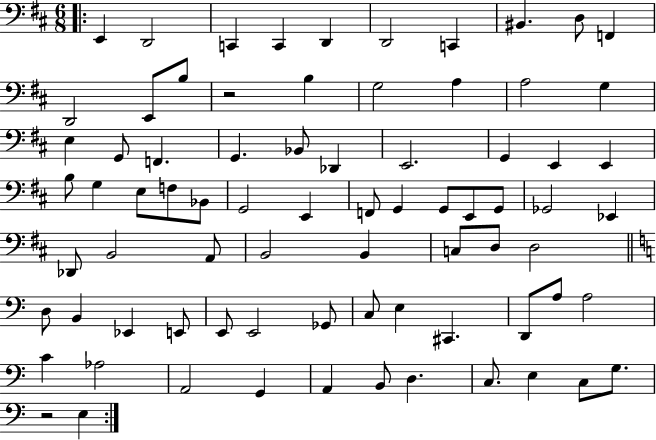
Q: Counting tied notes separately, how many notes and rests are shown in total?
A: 77